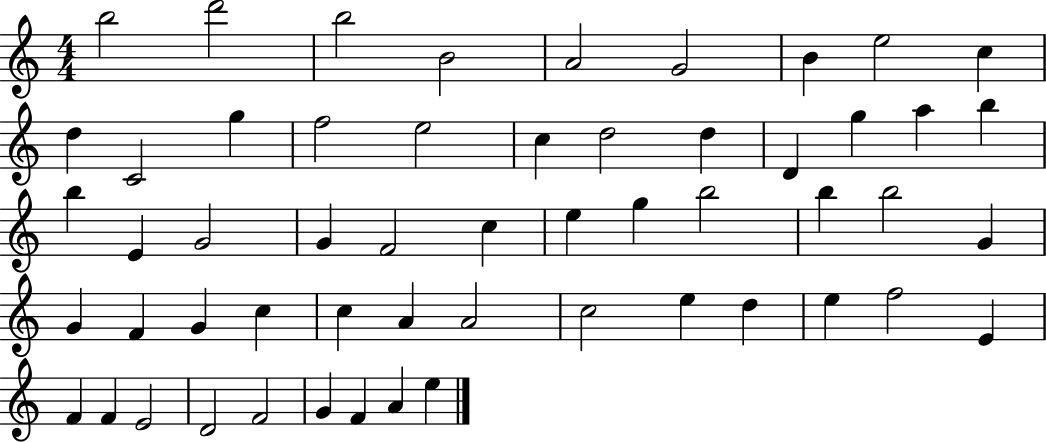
B5/h D6/h B5/h B4/h A4/h G4/h B4/q E5/h C5/q D5/q C4/h G5/q F5/h E5/h C5/q D5/h D5/q D4/q G5/q A5/q B5/q B5/q E4/q G4/h G4/q F4/h C5/q E5/q G5/q B5/h B5/q B5/h G4/q G4/q F4/q G4/q C5/q C5/q A4/q A4/h C5/h E5/q D5/q E5/q F5/h E4/q F4/q F4/q E4/h D4/h F4/h G4/q F4/q A4/q E5/q